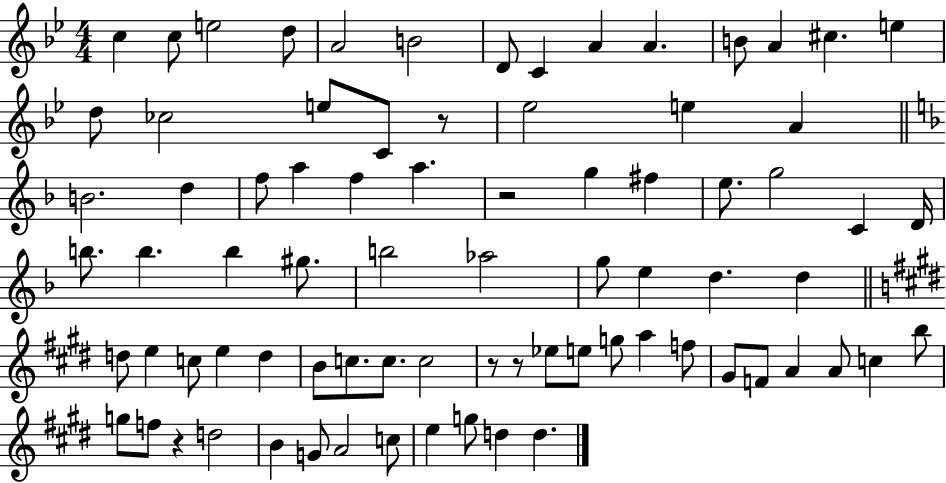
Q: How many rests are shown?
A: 5